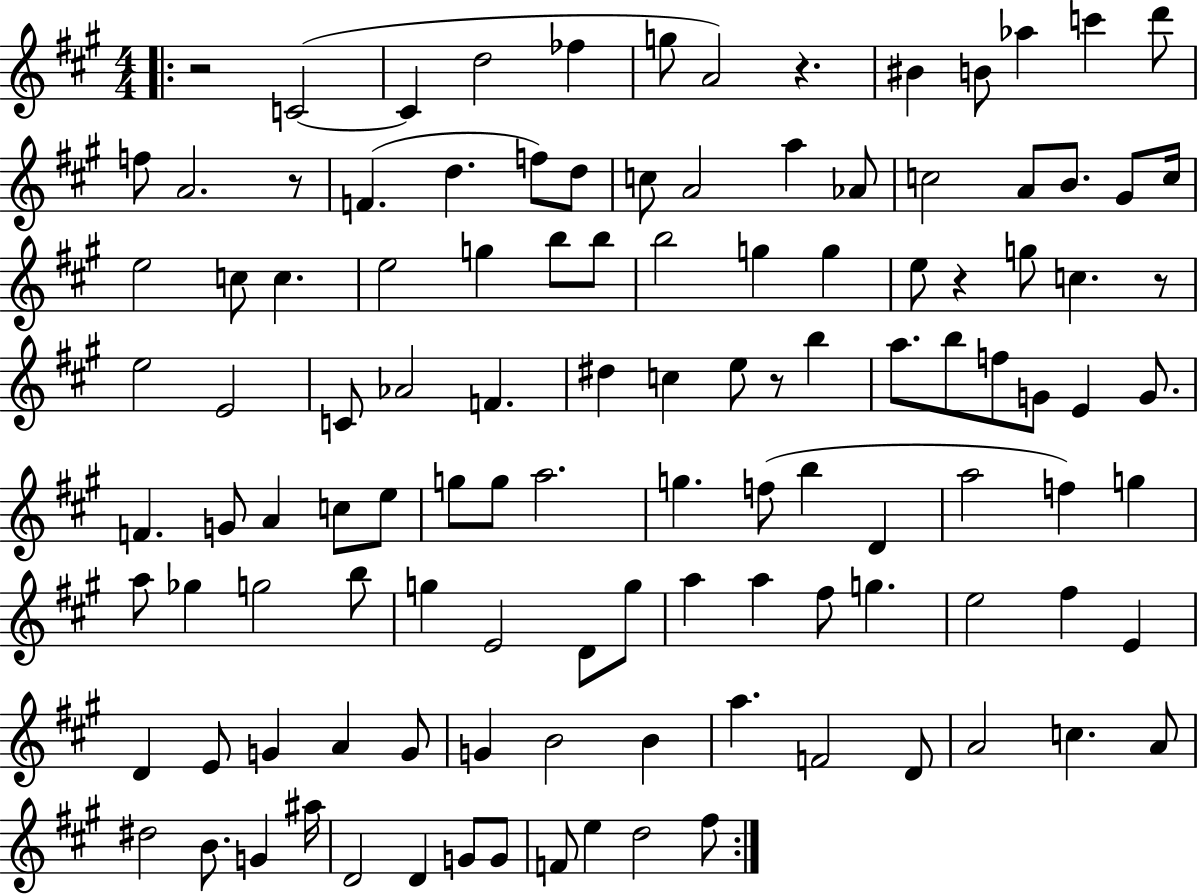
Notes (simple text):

R/h C4/h C4/q D5/h Fb5/q G5/e A4/h R/q. B#4/q B4/e Ab5/q C6/q D6/e F5/e A4/h. R/e F4/q. D5/q. F5/e D5/e C5/e A4/h A5/q Ab4/e C5/h A4/e B4/e. G#4/e C5/s E5/h C5/e C5/q. E5/h G5/q B5/e B5/e B5/h G5/q G5/q E5/e R/q G5/e C5/q. R/e E5/h E4/h C4/e Ab4/h F4/q. D#5/q C5/q E5/e R/e B5/q A5/e. B5/e F5/e G4/e E4/q G4/e. F4/q. G4/e A4/q C5/e E5/e G5/e G5/e A5/h. G5/q. F5/e B5/q D4/q A5/h F5/q G5/q A5/e Gb5/q G5/h B5/e G5/q E4/h D4/e G5/e A5/q A5/q F#5/e G5/q. E5/h F#5/q E4/q D4/q E4/e G4/q A4/q G4/e G4/q B4/h B4/q A5/q. F4/h D4/e A4/h C5/q. A4/e D#5/h B4/e. G4/q A#5/s D4/h D4/q G4/e G4/e F4/e E5/q D5/h F#5/e